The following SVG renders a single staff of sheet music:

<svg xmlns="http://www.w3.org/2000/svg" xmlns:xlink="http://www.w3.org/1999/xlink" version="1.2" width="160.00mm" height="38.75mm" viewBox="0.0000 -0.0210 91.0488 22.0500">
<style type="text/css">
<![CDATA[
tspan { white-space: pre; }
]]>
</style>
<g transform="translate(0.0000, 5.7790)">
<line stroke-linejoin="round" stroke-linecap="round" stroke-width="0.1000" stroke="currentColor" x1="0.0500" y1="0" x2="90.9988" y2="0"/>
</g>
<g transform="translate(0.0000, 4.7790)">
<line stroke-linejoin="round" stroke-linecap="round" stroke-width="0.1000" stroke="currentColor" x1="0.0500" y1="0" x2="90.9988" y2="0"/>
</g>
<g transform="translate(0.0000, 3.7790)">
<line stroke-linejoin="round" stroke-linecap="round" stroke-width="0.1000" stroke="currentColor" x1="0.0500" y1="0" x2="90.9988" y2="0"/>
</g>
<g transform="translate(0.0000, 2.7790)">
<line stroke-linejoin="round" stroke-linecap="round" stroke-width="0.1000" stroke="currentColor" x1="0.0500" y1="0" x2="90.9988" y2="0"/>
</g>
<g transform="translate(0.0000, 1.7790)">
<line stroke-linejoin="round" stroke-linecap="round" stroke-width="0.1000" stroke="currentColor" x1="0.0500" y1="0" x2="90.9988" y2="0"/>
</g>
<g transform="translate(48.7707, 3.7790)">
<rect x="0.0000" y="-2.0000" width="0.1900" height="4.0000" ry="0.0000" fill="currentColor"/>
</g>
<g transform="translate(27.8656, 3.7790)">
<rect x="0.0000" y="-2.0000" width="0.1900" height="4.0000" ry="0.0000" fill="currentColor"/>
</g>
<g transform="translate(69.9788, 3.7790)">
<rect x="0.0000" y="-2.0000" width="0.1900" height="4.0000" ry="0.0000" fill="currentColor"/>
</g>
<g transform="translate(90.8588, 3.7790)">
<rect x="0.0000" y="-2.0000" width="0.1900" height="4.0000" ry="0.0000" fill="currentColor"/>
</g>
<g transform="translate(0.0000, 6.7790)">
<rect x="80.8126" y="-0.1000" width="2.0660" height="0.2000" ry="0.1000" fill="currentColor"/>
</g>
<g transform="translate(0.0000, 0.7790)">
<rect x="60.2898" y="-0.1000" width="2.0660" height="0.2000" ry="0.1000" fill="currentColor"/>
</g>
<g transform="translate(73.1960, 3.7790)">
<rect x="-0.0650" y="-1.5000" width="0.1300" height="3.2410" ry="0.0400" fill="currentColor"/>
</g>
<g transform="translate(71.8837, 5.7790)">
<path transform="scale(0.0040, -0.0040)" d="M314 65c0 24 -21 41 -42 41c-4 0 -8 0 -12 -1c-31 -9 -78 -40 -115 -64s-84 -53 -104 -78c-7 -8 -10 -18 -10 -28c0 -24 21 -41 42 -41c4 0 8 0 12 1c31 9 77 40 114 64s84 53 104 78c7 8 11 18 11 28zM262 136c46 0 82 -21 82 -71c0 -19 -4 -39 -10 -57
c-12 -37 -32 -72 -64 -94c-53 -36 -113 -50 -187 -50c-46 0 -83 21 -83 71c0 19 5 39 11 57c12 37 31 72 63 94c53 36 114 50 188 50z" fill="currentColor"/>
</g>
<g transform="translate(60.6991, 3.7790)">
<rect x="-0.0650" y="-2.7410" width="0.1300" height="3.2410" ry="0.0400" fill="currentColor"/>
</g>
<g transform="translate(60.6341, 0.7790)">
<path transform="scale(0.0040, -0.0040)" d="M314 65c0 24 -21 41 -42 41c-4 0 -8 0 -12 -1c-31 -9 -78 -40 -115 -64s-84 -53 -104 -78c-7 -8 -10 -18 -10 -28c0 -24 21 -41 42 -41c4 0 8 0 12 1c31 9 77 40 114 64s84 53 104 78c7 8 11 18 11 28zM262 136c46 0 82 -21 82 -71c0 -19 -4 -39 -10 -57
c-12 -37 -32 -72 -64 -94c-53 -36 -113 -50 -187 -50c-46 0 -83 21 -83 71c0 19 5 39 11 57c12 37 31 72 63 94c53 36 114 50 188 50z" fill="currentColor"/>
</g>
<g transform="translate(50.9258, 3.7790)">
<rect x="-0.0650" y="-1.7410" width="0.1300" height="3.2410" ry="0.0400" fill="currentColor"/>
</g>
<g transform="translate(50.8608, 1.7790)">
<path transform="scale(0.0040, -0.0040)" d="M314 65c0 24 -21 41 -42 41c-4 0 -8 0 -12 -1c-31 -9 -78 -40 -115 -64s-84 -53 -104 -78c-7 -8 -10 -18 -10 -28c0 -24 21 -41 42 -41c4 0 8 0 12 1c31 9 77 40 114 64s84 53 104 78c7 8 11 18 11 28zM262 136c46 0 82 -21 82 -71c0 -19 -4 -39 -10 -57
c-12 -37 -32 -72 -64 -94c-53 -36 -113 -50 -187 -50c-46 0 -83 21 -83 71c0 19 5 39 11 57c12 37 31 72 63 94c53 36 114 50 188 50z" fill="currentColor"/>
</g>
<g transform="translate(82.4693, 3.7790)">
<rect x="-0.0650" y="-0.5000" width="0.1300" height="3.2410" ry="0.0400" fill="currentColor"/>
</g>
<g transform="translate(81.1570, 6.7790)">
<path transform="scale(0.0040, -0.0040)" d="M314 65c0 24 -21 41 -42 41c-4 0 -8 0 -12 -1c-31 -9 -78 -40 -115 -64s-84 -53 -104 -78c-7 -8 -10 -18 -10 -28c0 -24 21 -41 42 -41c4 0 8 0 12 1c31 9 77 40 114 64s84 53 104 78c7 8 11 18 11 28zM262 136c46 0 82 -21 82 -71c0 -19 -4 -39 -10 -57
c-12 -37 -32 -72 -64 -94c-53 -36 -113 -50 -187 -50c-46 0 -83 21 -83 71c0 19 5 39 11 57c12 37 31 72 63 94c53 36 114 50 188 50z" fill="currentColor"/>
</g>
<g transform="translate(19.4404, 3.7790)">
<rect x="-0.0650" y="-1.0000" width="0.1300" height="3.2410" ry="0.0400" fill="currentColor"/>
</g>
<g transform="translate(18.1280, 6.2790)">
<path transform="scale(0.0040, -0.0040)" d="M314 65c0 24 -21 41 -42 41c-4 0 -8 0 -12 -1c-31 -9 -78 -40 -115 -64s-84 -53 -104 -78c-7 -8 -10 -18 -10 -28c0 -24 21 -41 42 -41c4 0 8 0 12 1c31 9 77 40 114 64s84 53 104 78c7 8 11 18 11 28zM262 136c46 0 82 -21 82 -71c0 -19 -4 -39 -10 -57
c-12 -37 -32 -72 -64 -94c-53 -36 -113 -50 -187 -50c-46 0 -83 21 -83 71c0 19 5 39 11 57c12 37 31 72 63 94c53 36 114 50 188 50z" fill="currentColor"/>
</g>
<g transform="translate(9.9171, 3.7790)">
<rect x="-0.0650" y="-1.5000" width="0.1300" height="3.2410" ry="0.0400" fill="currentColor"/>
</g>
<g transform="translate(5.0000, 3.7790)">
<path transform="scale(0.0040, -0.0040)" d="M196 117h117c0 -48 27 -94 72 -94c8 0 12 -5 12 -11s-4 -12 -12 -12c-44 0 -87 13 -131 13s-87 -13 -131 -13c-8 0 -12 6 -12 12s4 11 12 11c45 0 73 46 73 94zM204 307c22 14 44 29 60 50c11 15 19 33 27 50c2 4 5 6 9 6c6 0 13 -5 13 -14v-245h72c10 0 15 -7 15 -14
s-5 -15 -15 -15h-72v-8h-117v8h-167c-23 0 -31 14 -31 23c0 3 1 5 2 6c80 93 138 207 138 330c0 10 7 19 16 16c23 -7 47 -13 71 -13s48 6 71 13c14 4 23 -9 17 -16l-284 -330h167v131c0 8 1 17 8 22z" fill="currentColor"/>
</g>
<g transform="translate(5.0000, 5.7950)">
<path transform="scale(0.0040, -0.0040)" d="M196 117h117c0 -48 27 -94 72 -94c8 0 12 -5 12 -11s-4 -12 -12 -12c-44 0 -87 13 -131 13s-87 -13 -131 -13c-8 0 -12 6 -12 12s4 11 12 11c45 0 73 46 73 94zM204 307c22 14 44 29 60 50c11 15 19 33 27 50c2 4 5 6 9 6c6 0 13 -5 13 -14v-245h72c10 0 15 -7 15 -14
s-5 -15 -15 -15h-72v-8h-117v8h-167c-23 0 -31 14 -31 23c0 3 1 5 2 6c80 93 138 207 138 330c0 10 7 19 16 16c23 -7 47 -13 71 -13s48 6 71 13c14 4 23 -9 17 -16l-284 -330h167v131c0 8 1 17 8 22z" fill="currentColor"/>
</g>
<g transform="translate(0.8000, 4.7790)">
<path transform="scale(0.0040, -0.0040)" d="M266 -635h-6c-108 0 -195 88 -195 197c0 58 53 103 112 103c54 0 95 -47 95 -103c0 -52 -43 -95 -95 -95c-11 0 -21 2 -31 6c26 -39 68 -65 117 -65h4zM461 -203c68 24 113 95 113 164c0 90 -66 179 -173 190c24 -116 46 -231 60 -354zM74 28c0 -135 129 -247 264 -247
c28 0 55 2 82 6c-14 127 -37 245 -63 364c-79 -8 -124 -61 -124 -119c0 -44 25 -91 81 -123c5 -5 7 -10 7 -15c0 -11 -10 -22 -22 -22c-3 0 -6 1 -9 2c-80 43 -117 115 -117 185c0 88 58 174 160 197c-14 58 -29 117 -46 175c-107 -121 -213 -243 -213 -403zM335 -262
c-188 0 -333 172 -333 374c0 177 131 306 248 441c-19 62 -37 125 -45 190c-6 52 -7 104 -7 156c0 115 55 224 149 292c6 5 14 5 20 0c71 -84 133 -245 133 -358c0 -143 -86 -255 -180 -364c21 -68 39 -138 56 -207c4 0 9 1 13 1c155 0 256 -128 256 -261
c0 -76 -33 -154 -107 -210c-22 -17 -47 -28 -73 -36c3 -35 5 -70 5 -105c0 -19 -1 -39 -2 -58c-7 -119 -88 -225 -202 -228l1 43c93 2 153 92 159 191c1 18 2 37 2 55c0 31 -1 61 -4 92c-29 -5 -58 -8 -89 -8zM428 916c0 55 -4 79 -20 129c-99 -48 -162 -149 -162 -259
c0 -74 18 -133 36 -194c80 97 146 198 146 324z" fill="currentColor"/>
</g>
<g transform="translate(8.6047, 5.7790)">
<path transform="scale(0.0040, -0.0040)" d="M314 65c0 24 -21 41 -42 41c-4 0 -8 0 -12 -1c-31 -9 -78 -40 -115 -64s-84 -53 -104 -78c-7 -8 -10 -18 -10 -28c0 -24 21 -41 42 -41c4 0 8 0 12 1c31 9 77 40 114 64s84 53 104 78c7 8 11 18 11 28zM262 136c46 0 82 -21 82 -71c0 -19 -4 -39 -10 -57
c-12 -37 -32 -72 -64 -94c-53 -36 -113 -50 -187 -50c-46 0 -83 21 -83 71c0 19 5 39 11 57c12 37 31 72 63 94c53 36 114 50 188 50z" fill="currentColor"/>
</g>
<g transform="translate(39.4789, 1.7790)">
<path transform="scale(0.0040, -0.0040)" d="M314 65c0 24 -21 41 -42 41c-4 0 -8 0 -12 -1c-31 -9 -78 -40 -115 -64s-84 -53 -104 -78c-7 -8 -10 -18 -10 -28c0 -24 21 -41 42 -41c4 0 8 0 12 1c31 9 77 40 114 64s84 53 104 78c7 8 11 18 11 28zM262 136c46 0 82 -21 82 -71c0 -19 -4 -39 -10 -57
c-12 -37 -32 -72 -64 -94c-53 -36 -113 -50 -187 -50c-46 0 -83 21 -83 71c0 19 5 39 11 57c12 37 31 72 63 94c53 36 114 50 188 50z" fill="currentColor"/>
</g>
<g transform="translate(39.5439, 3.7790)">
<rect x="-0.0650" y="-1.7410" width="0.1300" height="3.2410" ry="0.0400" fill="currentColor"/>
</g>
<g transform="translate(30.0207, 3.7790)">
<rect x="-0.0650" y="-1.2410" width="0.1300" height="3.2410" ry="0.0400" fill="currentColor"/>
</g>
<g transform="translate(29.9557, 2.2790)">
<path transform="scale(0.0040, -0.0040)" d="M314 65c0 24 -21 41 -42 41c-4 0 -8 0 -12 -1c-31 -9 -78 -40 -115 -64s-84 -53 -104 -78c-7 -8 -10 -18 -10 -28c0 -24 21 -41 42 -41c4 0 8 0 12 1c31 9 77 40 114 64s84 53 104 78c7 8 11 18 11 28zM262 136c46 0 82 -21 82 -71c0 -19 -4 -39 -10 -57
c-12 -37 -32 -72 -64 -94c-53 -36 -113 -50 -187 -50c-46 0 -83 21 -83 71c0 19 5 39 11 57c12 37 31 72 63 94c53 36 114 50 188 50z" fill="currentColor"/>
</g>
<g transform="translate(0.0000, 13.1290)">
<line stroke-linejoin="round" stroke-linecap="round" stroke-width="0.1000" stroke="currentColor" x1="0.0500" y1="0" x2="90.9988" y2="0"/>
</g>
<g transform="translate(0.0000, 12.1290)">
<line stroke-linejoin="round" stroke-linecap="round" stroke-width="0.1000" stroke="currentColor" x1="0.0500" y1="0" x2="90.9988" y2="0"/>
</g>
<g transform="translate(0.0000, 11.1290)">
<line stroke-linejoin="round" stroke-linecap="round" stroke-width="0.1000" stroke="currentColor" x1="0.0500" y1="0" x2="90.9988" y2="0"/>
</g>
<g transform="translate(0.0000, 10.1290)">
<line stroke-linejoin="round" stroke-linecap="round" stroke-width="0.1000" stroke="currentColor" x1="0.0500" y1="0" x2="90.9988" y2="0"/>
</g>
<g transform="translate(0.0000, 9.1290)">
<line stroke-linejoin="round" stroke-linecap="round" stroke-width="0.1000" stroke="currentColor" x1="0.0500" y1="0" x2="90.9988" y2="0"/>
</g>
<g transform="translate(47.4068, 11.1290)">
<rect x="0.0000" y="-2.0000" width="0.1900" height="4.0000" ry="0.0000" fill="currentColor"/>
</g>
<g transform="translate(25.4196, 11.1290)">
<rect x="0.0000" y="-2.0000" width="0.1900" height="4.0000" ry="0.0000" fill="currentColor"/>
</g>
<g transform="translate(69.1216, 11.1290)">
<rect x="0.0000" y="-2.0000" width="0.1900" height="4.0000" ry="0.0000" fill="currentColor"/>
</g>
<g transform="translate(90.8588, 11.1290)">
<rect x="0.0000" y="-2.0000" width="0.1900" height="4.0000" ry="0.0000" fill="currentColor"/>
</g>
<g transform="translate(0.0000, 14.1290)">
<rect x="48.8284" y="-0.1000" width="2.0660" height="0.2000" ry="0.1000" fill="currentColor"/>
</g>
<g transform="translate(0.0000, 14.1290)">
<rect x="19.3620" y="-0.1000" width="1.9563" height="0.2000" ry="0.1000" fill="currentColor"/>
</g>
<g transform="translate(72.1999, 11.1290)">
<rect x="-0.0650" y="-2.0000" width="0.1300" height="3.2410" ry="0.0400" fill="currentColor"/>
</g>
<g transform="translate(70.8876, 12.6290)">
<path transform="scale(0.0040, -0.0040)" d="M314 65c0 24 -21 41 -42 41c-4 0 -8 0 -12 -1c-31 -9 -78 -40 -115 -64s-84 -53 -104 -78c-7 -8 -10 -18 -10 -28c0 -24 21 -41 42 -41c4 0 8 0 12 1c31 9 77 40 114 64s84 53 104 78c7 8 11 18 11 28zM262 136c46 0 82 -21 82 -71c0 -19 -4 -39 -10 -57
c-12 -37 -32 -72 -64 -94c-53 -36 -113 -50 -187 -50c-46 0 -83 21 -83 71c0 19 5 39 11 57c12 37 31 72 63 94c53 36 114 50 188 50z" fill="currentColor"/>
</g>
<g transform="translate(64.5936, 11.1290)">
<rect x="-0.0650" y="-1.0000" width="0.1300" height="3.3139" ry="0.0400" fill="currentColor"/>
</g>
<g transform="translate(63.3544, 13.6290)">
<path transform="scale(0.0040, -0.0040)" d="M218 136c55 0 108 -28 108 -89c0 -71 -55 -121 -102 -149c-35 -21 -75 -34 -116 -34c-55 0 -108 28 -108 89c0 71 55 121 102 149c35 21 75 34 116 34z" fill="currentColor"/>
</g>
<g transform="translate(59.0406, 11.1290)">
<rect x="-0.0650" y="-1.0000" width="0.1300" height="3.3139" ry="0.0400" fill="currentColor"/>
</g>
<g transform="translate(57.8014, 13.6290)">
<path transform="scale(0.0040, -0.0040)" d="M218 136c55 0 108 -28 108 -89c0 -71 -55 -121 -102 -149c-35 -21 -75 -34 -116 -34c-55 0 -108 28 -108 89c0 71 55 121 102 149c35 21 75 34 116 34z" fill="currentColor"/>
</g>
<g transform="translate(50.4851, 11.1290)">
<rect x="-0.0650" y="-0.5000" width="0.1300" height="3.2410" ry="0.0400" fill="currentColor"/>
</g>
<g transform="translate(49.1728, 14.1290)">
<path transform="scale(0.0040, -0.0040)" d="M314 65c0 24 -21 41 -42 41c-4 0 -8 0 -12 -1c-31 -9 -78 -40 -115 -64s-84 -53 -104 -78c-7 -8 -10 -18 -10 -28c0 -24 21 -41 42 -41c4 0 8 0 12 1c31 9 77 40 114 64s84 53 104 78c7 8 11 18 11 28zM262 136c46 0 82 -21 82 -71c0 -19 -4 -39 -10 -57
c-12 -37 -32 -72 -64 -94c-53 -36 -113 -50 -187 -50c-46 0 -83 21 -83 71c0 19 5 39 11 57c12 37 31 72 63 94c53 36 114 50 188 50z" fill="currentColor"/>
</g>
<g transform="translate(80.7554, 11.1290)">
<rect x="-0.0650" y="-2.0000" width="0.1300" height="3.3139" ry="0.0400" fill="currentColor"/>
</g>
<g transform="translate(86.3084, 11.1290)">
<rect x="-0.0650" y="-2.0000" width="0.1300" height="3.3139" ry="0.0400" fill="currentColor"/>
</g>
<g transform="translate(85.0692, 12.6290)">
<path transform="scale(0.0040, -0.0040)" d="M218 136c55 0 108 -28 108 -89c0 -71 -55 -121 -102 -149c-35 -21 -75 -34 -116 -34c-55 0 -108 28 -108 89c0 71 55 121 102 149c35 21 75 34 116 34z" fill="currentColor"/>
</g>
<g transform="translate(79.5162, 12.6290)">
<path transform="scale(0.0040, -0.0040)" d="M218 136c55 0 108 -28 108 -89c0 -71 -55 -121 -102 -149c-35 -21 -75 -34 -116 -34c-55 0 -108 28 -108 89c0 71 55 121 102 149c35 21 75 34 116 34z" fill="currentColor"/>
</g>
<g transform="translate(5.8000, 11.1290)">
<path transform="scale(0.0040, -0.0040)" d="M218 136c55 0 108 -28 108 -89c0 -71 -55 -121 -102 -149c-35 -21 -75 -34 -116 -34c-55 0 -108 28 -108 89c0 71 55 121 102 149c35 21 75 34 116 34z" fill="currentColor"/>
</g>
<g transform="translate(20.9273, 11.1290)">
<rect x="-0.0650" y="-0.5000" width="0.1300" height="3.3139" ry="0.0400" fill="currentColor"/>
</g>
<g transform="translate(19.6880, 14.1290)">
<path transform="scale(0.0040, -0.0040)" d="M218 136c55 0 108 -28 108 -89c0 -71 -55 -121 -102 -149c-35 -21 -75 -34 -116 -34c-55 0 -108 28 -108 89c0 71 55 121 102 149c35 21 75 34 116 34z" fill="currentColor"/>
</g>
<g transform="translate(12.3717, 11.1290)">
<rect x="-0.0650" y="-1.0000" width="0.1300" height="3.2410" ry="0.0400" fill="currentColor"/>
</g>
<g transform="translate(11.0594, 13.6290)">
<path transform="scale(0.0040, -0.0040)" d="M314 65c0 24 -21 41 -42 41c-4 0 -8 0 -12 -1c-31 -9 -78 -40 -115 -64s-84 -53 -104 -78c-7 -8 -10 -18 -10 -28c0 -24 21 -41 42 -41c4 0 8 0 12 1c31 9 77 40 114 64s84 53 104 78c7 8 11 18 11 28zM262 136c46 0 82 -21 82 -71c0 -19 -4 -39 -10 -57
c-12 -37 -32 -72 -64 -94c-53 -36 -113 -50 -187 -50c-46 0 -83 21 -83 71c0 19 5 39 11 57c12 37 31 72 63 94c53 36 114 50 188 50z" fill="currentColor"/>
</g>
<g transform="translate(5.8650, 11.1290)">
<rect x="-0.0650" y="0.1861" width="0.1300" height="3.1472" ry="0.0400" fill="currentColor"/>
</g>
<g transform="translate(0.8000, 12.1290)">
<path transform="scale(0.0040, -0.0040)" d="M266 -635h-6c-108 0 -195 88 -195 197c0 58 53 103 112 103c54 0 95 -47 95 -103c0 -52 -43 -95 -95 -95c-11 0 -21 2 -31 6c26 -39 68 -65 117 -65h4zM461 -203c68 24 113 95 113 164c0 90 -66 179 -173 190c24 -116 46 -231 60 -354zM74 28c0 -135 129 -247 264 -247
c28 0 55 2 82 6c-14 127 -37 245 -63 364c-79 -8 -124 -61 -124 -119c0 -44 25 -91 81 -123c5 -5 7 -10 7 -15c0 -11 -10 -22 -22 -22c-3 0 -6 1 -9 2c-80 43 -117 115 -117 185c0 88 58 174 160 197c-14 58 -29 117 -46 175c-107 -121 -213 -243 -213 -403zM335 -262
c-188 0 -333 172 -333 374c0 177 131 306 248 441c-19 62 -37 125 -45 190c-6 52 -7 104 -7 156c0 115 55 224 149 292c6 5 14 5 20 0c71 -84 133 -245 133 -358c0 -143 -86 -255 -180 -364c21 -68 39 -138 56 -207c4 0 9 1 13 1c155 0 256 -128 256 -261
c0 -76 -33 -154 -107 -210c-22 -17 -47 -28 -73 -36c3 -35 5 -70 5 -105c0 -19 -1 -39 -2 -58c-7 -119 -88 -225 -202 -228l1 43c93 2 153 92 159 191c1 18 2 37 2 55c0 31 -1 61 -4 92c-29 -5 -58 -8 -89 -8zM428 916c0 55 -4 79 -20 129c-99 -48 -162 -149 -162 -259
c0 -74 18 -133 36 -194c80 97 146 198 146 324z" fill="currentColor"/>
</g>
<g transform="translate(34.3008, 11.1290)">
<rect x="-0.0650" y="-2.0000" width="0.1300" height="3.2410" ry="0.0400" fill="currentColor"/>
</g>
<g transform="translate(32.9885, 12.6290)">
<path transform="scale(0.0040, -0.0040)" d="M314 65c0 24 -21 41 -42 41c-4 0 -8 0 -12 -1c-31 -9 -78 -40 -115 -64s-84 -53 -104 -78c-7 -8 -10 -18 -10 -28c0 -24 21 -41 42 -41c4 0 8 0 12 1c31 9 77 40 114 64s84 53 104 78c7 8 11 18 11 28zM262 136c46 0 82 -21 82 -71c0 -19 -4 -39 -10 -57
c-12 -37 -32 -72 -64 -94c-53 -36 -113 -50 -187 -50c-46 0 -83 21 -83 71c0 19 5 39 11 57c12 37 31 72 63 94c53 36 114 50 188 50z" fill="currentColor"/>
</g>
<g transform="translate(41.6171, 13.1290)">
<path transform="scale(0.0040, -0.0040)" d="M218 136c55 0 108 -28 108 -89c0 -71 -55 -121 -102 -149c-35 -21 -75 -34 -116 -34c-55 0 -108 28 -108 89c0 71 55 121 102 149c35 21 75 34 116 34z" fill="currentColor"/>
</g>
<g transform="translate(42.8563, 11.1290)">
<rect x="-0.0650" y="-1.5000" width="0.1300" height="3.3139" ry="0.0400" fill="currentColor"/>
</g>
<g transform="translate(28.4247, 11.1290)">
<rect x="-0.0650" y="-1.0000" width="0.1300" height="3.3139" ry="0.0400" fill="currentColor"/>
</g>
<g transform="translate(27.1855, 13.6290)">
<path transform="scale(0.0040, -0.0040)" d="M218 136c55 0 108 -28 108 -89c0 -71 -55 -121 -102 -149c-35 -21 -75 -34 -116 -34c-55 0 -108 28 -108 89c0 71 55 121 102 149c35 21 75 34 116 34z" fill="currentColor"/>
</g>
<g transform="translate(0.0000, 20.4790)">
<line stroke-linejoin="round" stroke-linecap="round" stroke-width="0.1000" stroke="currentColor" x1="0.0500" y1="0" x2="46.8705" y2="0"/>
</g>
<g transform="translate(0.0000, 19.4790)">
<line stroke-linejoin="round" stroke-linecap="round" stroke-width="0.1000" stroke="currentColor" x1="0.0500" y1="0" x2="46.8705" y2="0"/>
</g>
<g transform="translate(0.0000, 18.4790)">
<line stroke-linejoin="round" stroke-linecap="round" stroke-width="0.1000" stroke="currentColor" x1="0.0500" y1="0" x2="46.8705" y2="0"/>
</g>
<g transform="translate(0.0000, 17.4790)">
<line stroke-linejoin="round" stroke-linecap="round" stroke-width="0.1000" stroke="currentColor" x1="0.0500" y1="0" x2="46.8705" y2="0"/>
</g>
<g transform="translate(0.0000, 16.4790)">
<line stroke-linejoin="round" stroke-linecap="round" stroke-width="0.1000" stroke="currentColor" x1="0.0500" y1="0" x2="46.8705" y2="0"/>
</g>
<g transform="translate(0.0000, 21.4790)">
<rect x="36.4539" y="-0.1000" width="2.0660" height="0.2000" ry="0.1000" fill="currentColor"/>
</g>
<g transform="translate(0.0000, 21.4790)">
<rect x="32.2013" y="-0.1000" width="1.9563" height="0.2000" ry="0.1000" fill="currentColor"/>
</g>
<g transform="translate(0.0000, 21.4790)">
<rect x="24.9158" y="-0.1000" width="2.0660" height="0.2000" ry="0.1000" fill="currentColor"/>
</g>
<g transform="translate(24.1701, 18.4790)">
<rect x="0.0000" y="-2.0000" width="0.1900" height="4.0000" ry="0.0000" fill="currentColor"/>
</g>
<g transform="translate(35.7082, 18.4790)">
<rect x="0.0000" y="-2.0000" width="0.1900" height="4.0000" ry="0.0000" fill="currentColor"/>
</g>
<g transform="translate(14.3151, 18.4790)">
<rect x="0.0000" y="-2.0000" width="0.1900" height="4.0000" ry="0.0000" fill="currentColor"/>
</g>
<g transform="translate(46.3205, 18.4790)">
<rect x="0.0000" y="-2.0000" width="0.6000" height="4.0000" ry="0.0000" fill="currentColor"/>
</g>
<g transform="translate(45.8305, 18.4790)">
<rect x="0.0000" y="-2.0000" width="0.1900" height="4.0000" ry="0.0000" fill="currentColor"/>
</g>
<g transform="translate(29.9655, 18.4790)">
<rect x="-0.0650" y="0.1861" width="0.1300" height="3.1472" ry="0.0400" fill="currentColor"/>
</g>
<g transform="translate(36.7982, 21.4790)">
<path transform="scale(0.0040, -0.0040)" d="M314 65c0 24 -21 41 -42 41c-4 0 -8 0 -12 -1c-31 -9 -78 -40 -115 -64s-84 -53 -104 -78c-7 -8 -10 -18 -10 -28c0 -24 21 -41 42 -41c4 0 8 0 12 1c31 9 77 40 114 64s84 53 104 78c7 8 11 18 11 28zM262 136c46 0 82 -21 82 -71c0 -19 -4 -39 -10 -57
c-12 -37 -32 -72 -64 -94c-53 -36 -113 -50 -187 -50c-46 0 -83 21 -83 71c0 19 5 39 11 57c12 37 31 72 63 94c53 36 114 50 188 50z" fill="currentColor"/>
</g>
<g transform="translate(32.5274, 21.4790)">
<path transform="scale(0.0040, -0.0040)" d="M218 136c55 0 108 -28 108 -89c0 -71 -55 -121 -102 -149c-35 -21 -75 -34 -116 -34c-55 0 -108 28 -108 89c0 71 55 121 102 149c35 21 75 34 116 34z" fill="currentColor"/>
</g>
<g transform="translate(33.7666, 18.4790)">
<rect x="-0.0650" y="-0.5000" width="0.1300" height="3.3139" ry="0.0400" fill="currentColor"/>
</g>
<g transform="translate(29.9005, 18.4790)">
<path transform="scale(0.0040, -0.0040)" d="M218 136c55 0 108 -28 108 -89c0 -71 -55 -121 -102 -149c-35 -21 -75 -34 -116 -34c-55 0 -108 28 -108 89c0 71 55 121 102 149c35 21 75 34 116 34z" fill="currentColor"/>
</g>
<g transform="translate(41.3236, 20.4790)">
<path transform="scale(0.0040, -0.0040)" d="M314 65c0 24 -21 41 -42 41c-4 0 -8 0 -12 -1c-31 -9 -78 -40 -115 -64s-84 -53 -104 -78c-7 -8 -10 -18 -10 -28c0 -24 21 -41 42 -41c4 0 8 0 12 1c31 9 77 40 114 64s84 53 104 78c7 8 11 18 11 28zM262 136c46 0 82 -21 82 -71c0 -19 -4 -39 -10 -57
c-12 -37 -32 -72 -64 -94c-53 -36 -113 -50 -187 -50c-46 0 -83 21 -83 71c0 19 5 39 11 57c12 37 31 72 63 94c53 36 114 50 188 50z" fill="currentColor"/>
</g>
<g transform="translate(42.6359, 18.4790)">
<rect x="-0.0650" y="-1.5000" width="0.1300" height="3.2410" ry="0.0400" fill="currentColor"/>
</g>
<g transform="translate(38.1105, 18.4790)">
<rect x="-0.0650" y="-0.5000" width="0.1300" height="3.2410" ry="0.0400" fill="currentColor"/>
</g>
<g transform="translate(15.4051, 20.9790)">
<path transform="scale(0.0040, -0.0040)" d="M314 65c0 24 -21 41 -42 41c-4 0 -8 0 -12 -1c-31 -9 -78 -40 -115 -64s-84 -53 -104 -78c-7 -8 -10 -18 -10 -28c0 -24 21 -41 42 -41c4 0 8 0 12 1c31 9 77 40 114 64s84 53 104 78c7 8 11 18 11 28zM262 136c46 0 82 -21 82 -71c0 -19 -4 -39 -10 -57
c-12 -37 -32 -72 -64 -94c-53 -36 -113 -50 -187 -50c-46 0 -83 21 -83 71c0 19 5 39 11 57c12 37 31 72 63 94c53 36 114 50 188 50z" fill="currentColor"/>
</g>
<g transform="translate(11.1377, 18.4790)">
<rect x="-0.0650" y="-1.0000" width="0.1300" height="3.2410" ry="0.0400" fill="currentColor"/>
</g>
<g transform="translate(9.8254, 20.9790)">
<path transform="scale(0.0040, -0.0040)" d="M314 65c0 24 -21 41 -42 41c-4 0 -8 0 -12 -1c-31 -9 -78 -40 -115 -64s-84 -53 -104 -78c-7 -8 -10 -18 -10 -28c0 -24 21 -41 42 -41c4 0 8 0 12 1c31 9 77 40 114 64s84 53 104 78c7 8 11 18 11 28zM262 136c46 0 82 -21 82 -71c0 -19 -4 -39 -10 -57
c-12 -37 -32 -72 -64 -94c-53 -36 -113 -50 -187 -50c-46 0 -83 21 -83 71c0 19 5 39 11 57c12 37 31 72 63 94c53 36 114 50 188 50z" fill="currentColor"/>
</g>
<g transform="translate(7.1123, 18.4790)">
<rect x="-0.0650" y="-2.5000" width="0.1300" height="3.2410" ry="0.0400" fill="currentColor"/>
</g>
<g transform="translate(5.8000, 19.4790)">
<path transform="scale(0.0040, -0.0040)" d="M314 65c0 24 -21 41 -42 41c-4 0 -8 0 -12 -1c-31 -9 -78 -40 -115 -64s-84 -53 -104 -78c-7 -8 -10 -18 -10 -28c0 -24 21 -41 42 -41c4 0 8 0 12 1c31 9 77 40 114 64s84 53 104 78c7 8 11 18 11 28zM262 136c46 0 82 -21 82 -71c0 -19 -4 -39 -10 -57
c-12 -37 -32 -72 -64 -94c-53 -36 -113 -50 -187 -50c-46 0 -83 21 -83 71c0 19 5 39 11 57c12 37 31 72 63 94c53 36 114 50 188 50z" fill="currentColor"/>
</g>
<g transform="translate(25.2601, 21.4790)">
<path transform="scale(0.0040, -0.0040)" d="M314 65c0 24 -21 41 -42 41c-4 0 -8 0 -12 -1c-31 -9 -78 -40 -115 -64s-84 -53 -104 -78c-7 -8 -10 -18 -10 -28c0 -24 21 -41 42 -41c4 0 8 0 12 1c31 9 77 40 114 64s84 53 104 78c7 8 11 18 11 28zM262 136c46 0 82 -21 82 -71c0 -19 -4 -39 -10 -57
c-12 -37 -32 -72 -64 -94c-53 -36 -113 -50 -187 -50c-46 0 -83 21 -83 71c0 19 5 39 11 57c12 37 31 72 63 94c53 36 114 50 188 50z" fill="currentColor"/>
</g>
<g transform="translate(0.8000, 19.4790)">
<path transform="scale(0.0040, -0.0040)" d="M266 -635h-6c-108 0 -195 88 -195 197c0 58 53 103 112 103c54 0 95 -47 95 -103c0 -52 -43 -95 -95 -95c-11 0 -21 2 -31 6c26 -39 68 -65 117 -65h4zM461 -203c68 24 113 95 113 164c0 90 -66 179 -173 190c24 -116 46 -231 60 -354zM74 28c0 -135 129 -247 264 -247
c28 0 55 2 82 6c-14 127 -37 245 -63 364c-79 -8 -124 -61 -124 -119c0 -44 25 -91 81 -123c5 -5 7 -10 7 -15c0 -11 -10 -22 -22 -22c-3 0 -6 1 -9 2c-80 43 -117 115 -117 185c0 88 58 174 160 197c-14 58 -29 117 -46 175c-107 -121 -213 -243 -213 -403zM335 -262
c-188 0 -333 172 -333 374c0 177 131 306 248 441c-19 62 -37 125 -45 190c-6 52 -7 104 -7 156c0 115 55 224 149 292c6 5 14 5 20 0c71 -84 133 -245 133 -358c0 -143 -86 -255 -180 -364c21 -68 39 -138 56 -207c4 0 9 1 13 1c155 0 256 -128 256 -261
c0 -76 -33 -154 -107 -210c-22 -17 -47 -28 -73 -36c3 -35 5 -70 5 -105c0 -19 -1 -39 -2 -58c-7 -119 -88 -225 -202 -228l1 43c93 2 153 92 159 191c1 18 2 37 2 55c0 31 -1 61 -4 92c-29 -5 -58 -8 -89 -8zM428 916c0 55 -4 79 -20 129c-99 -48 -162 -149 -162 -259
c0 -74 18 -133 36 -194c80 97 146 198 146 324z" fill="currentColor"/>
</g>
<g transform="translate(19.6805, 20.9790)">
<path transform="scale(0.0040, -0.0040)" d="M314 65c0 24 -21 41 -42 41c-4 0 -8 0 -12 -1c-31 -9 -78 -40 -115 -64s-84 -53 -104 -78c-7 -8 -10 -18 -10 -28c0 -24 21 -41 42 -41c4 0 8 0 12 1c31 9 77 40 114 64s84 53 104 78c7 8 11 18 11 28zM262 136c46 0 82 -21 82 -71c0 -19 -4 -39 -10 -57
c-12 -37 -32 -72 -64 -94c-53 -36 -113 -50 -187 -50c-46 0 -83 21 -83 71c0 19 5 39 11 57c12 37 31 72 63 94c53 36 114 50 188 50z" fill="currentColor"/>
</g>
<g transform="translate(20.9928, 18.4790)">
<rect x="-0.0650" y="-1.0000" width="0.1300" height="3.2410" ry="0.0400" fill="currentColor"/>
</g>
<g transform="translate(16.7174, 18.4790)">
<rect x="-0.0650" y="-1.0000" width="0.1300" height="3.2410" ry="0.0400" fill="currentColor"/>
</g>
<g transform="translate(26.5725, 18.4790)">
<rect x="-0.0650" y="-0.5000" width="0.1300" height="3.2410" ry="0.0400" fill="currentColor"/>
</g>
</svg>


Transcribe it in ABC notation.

X:1
T:
M:4/4
L:1/8
K:C
E4 D4 | e4 f4 | f4 a4 | E4 C4 |
B2 D4 C2 | D2 F4 E2 | C4 D2 D2 | F4 F2 F2 |
G4 D4 | D4 D4 | C4 B2 C2 | C4 E4 |]